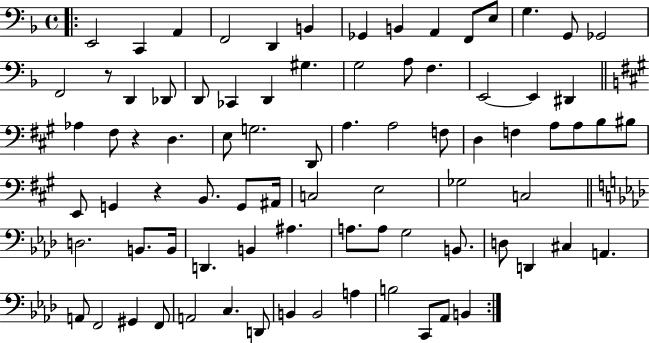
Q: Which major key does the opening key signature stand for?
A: F major